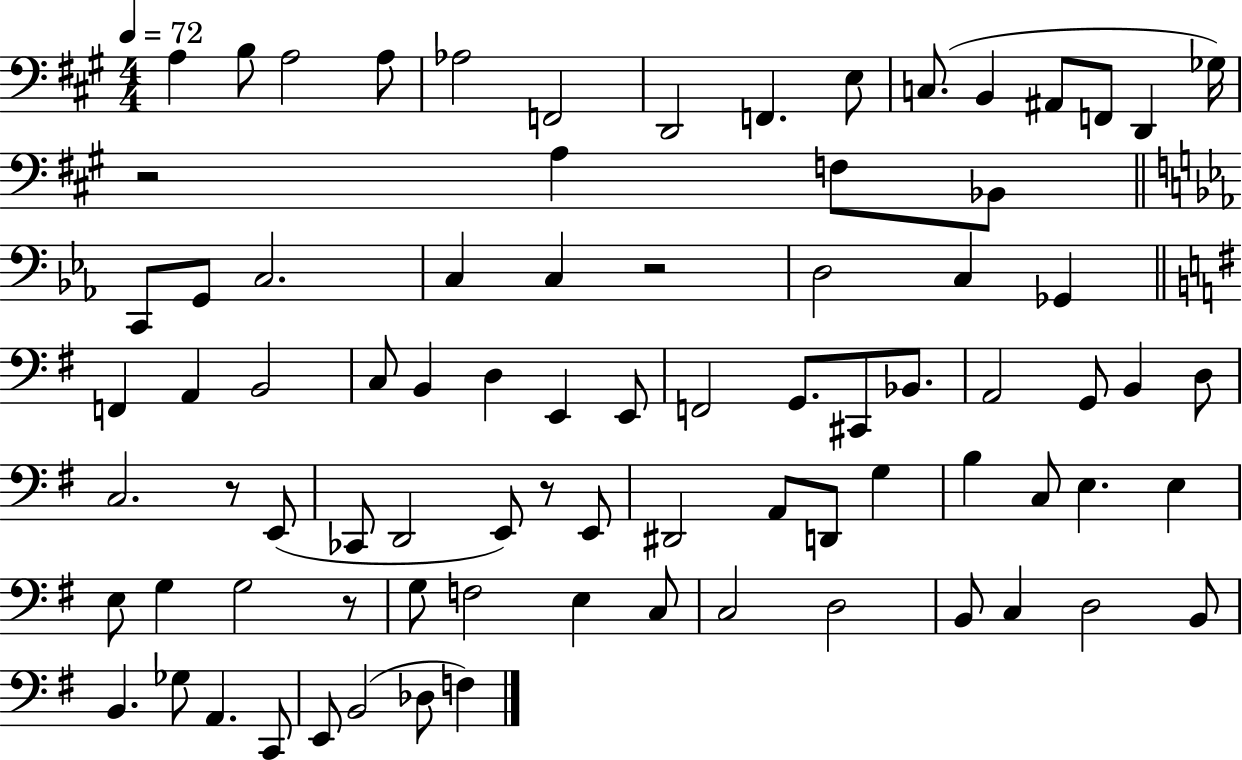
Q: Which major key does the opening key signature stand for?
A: A major